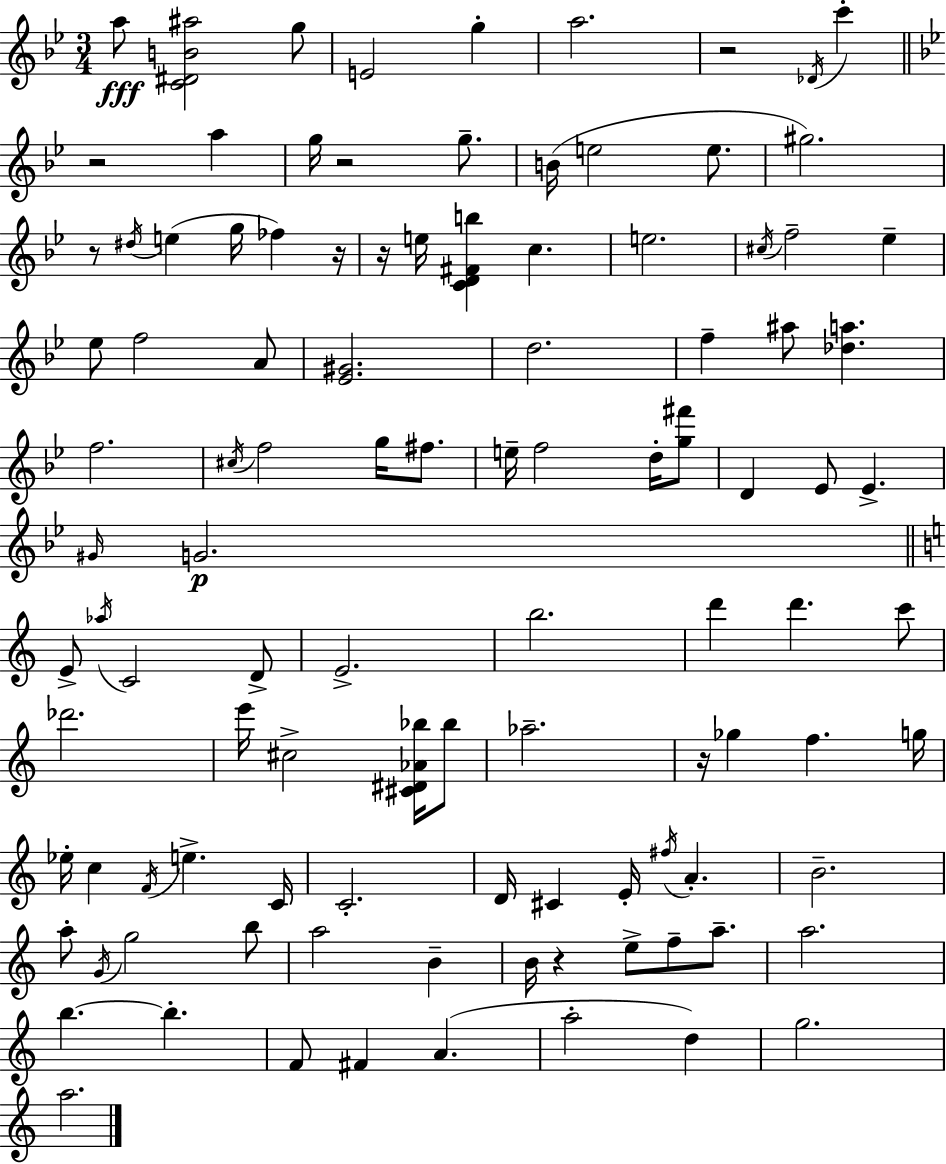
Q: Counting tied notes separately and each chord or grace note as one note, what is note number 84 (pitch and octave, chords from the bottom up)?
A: B4